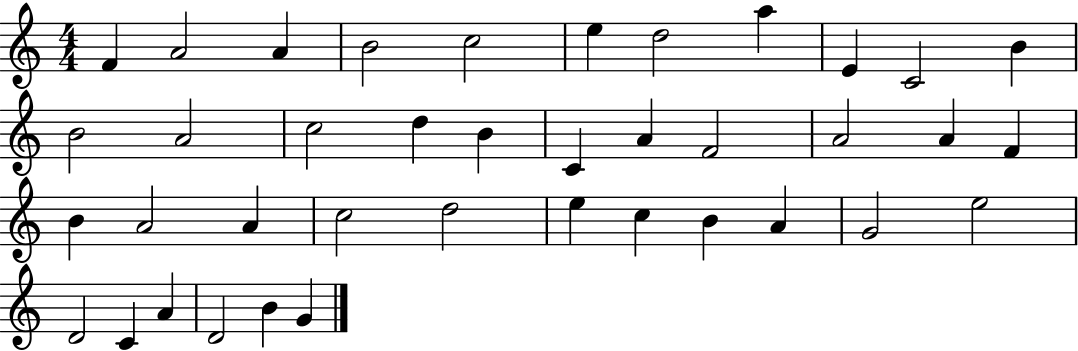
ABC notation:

X:1
T:
M:4/4
L:1/8
K:C
F2 A4 A2 | B4 c4 | e2 d4 a2 | E2 C4 B2 |
B4 A4 | c4 d2 B2 | C2 A2 F4 | A4 A2 F2 |
B2 A4 A2 | c4 d4 | e2 c2 B2 A2 | G4 e4 |
D4 C2 A2 | D4 B2 G2 |]